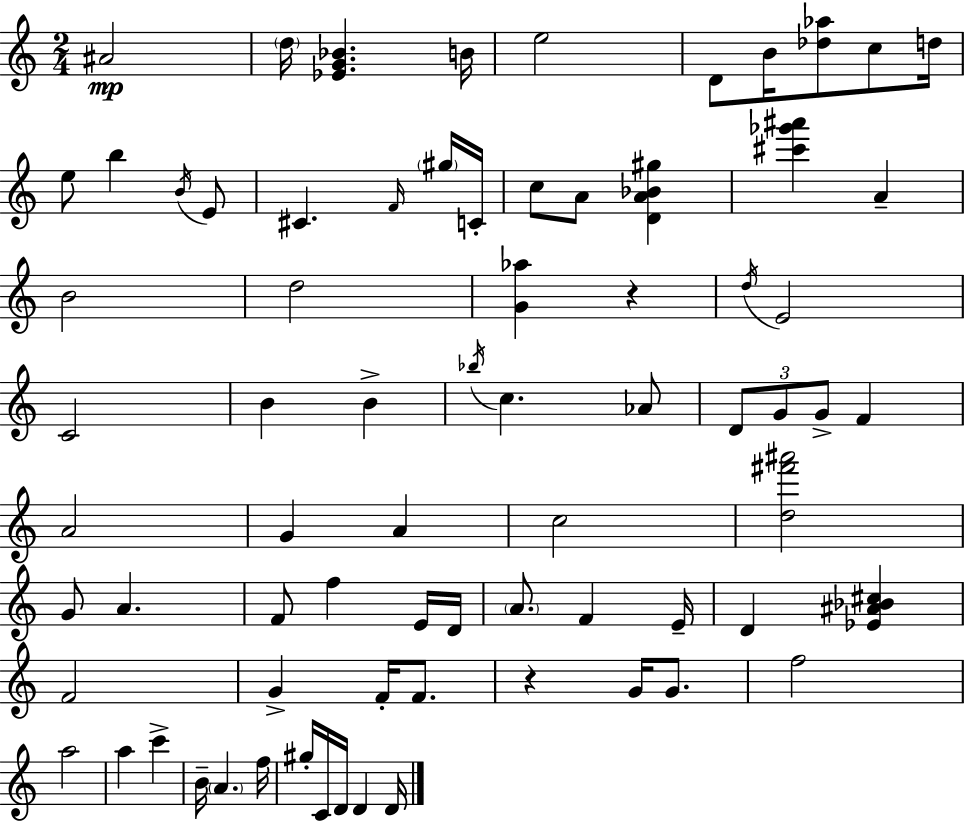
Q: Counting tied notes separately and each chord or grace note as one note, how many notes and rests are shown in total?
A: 74